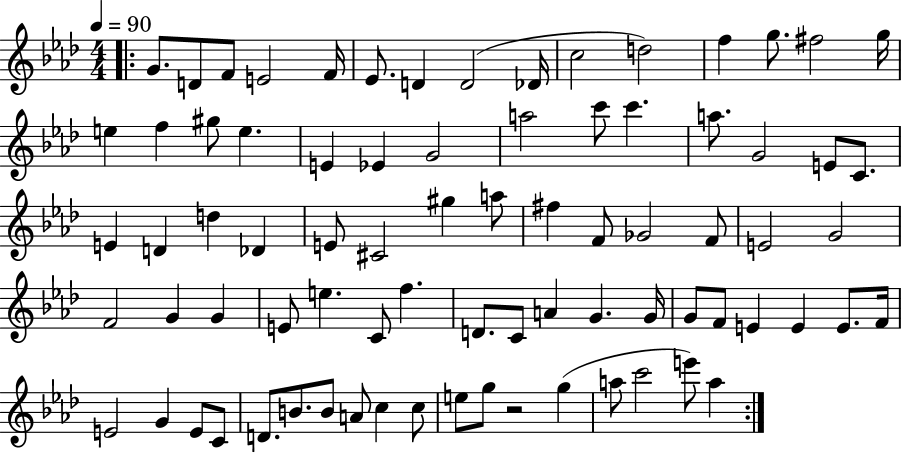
X:1
T:
M:4/4
L:1/8
Q:1/4=90
K:Ab
|: G3/2 =D F =E4 F/2 | E3/2 =D2 (=D4 _D/2 | c4 =d4) | f2 g3/2 ^f4 g/2 |
=e2 f2 ^g =e3 | =E2 _E2 G4 | =a4 c' c'3 | =a3/2 G4 =E C3/2 |
=E2 =D2 =d2 _D2 | =E ^C4 ^g2 =a | ^f2 =F _G4 =F | =E4 G4 |
F4 G2 G2 | =E =e3 C f3 | =D3/2 C =A2 G3 G/2 | G F =E2 =E2 =E3/2 F/2 |
=E4 G2 =E C | =D3/2 =B3/2 =B =A c2 c | =e g z4 (g2 | =a c'4 =e') =a2 :|